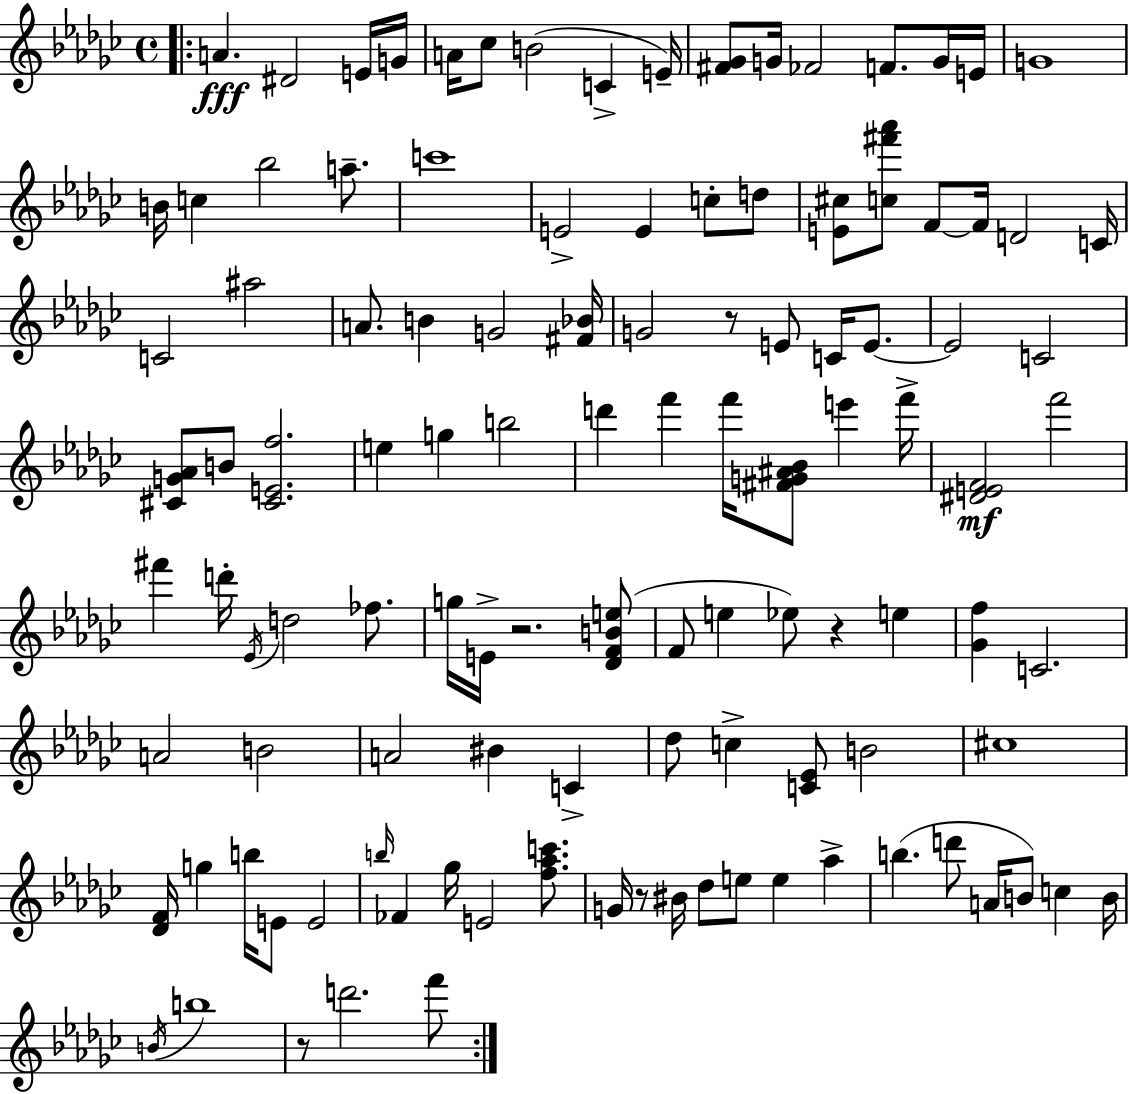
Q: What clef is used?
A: treble